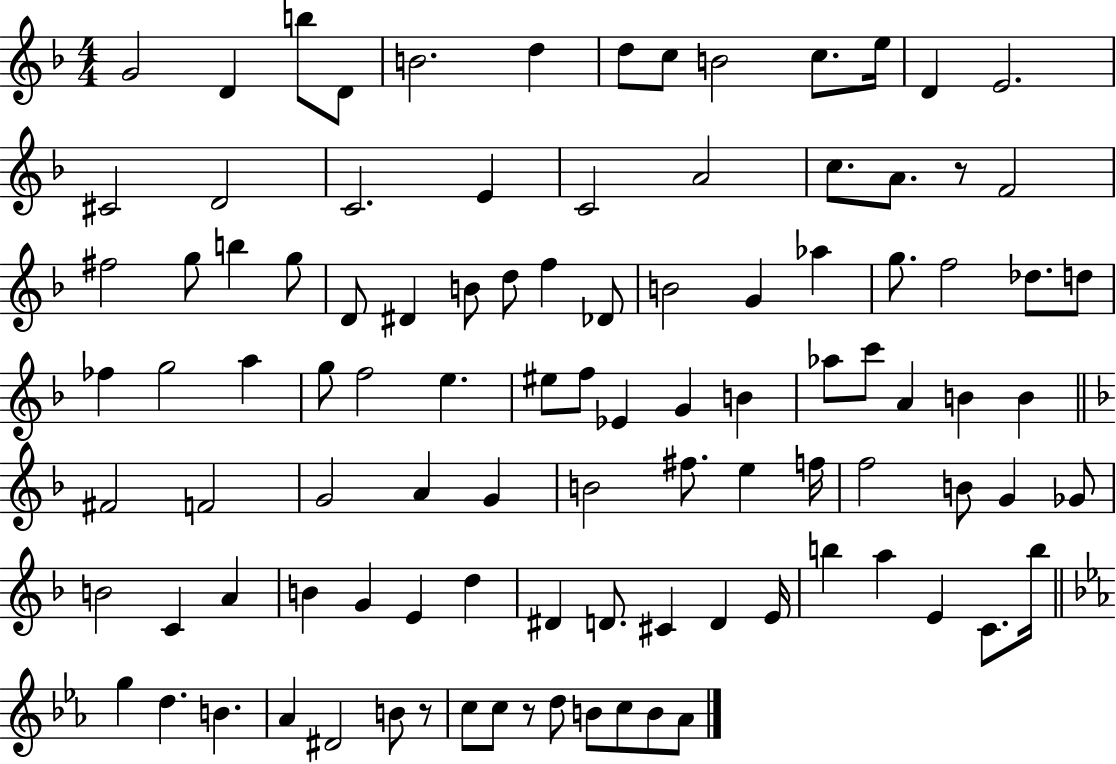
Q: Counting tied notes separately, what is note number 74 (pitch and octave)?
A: E4